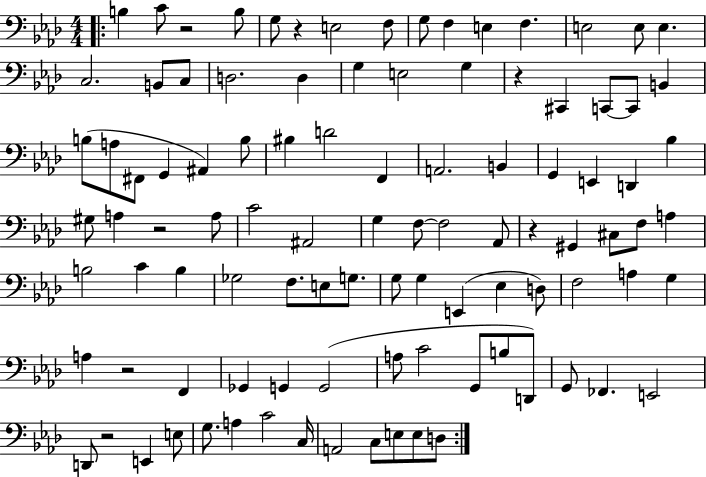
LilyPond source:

{
  \clef bass
  \numericTimeSignature
  \time 4/4
  \key aes \major
  \repeat volta 2 { \bar ".|:" b4 c'8 r2 b8 | g8 r4 e2 f8 | g8 f4 e4 f4. | e2 e8 e4. | \break c2. b,8 c8 | d2. d4 | g4 e2 g4 | r4 cis,4 c,8~ c,8 b,4 | \break b8( a8 fis,8 g,4 ais,4) b8 | bis4 d'2 f,4 | a,2. b,4 | g,4 e,4 d,4 bes4 | \break gis8 a4 r2 a8 | c'2 ais,2 | g4 f8~ f2 aes,8 | r4 gis,4 cis8 f8 a4 | \break b2 c'4 b4 | ges2 f8. e8 g8. | g8 g4 e,4( ees4 d8) | f2 a4 g4 | \break a4 r2 f,4 | ges,4 g,4 g,2( | a8 c'2 g,8 b8 d,8) | g,8 fes,4. e,2 | \break d,8 r2 e,4 e8 | g8. a4 c'2 c16 | a,2 c8 e8 e8 d8 | }
}